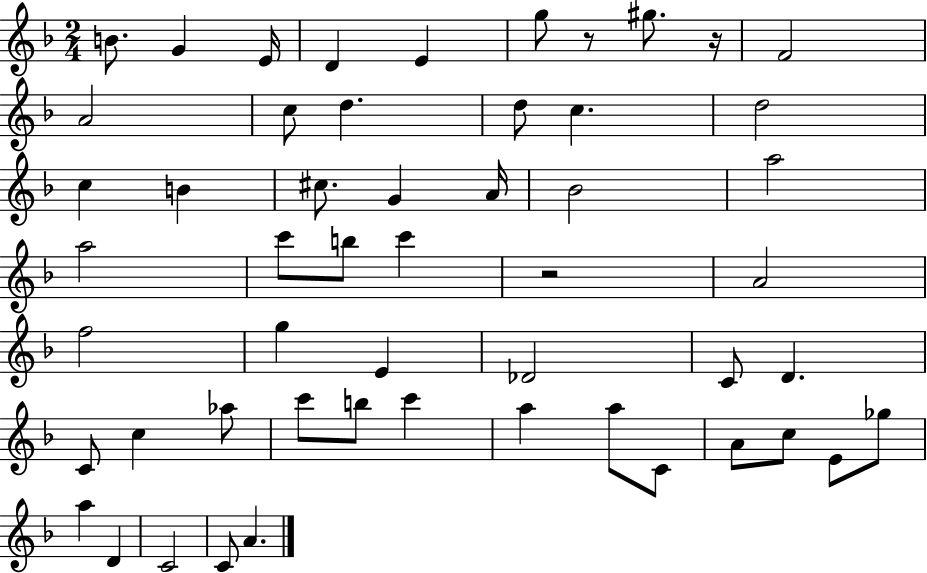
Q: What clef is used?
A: treble